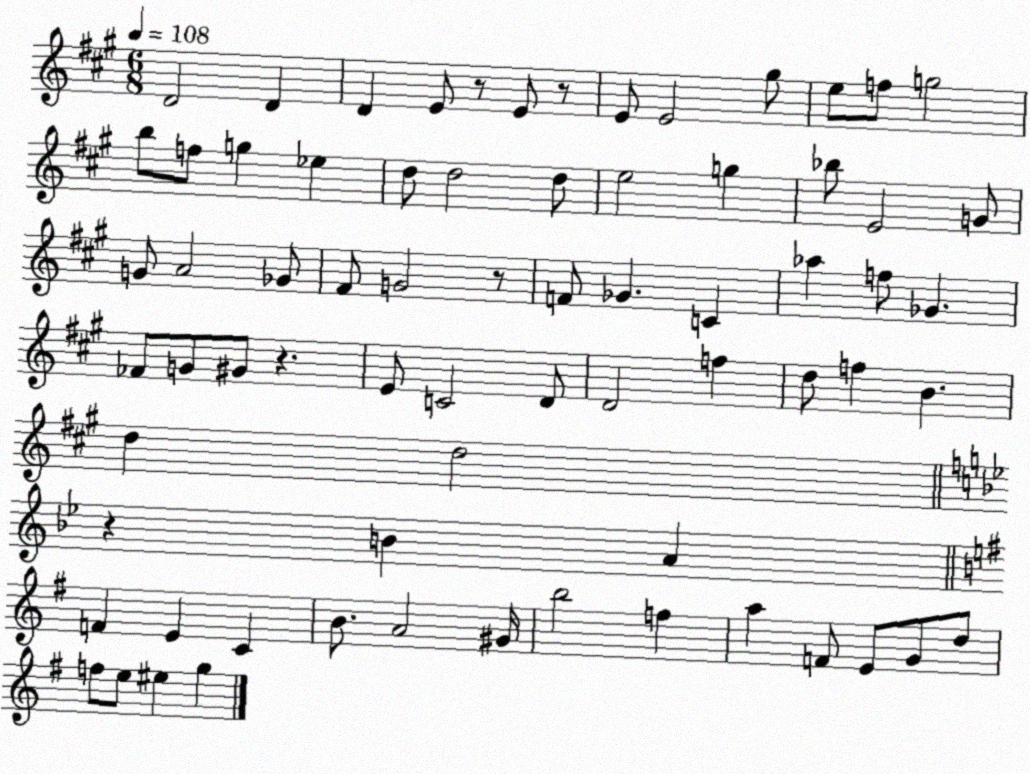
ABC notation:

X:1
T:
M:6/8
L:1/8
Q:1/4=108
K:A
D4 D2 | D2 E z E z | E E4 g | e =f =g4 |
b =f =g2 _e2 | d d4 d | e4 =g2 | _b E4 =G |
=G A4 _G | F =G4 z | =F _G3 =C2 | _a2 =f _G3 |
_F =G ^G z3 | E =C4 D | D4 =f2 | d =f2 B3 |
d2 d4 ||
K:Gm
z2 =B2 A2 ||
K:G
=F2 E2 C2 | B3/2 A4 ^G/2 | b4 =f2 | a2 =F E G d |
=f e ^e2 g2 |]